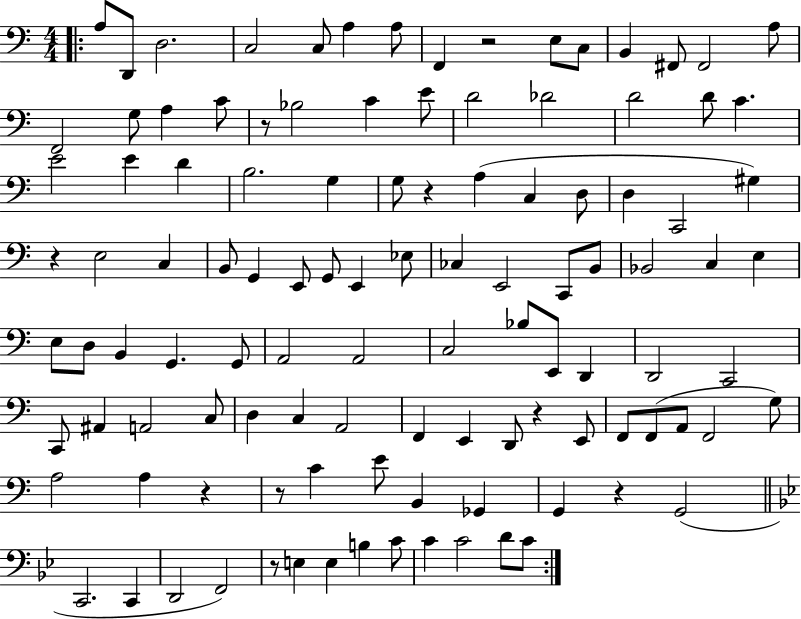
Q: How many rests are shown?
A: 9